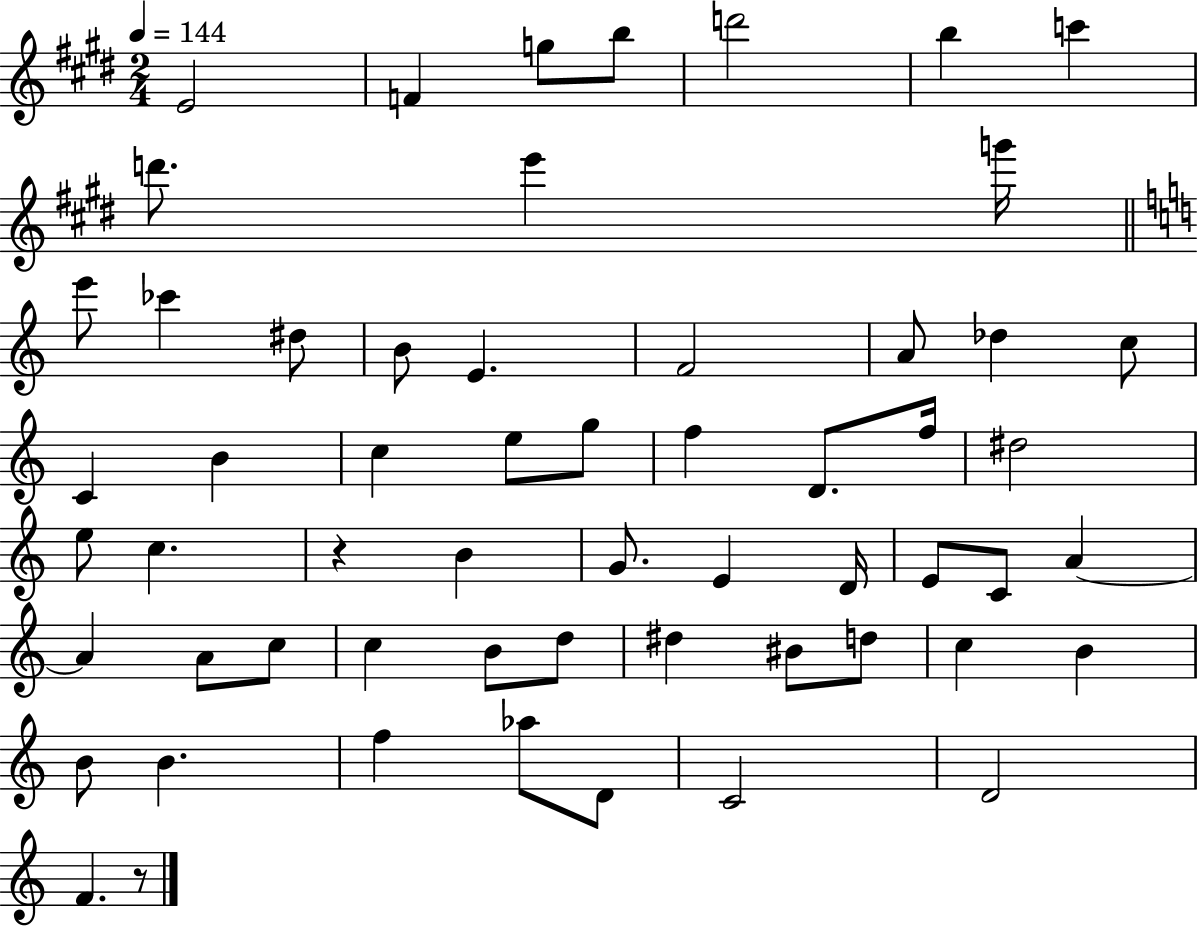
{
  \clef treble
  \numericTimeSignature
  \time 2/4
  \key e \major
  \tempo 4 = 144
  e'2 | f'4 g''8 b''8 | d'''2 | b''4 c'''4 | \break d'''8. e'''4 g'''16 | \bar "||" \break \key c \major e'''8 ces'''4 dis''8 | b'8 e'4. | f'2 | a'8 des''4 c''8 | \break c'4 b'4 | c''4 e''8 g''8 | f''4 d'8. f''16 | dis''2 | \break e''8 c''4. | r4 b'4 | g'8. e'4 d'16 | e'8 c'8 a'4~ | \break a'4 a'8 c''8 | c''4 b'8 d''8 | dis''4 bis'8 d''8 | c''4 b'4 | \break b'8 b'4. | f''4 aes''8 d'8 | c'2 | d'2 | \break f'4. r8 | \bar "|."
}